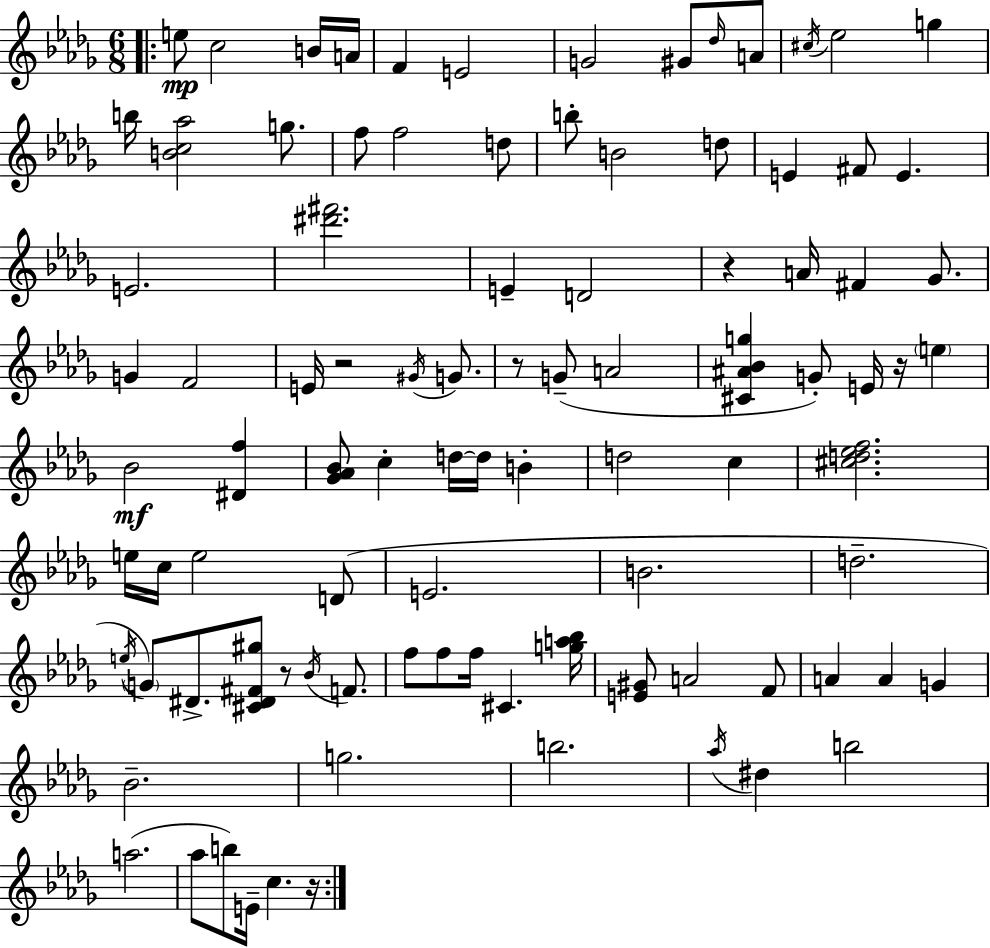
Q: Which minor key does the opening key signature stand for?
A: Bb minor